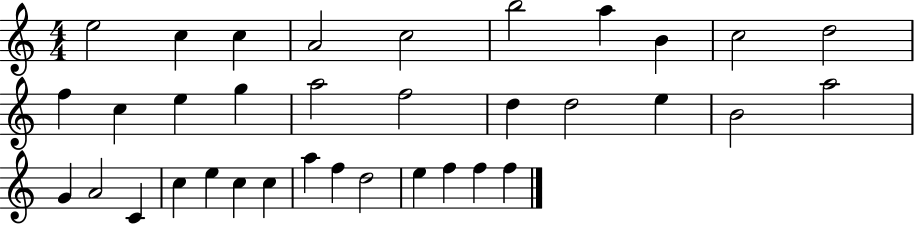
E5/h C5/q C5/q A4/h C5/h B5/h A5/q B4/q C5/h D5/h F5/q C5/q E5/q G5/q A5/h F5/h D5/q D5/h E5/q B4/h A5/h G4/q A4/h C4/q C5/q E5/q C5/q C5/q A5/q F5/q D5/h E5/q F5/q F5/q F5/q